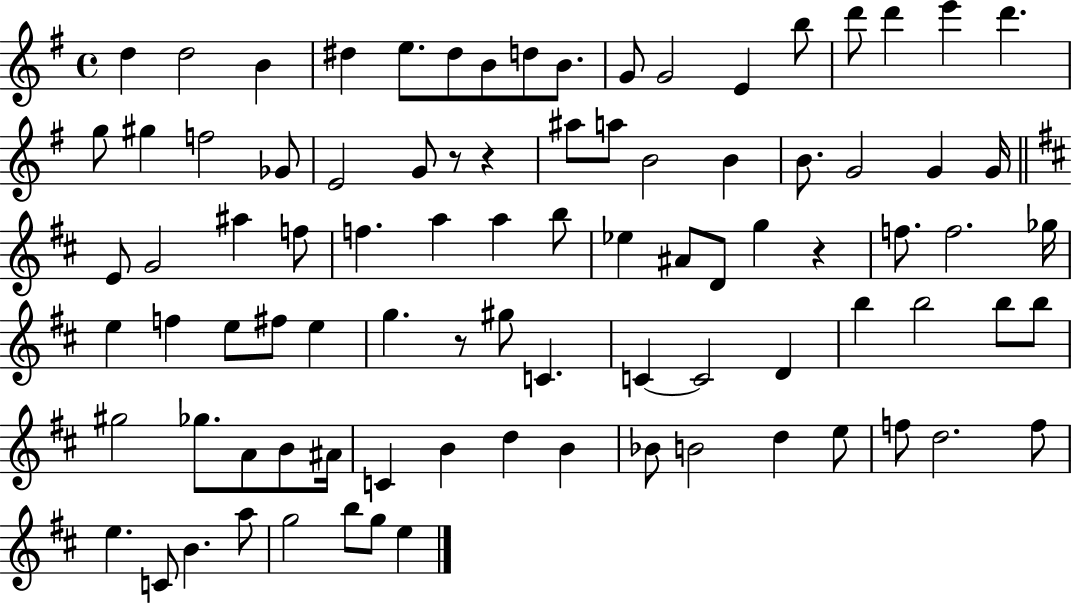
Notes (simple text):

D5/q D5/h B4/q D#5/q E5/e. D#5/e B4/e D5/e B4/e. G4/e G4/h E4/q B5/e D6/e D6/q E6/q D6/q. G5/e G#5/q F5/h Gb4/e E4/h G4/e R/e R/q A#5/e A5/e B4/h B4/q B4/e. G4/h G4/q G4/s E4/e G4/h A#5/q F5/e F5/q. A5/q A5/q B5/e Eb5/q A#4/e D4/e G5/q R/q F5/e. F5/h. Gb5/s E5/q F5/q E5/e F#5/e E5/q G5/q. R/e G#5/e C4/q. C4/q C4/h D4/q B5/q B5/h B5/e B5/e G#5/h Gb5/e. A4/e B4/e A#4/s C4/q B4/q D5/q B4/q Bb4/e B4/h D5/q E5/e F5/e D5/h. F5/e E5/q. C4/e B4/q. A5/e G5/h B5/e G5/e E5/q